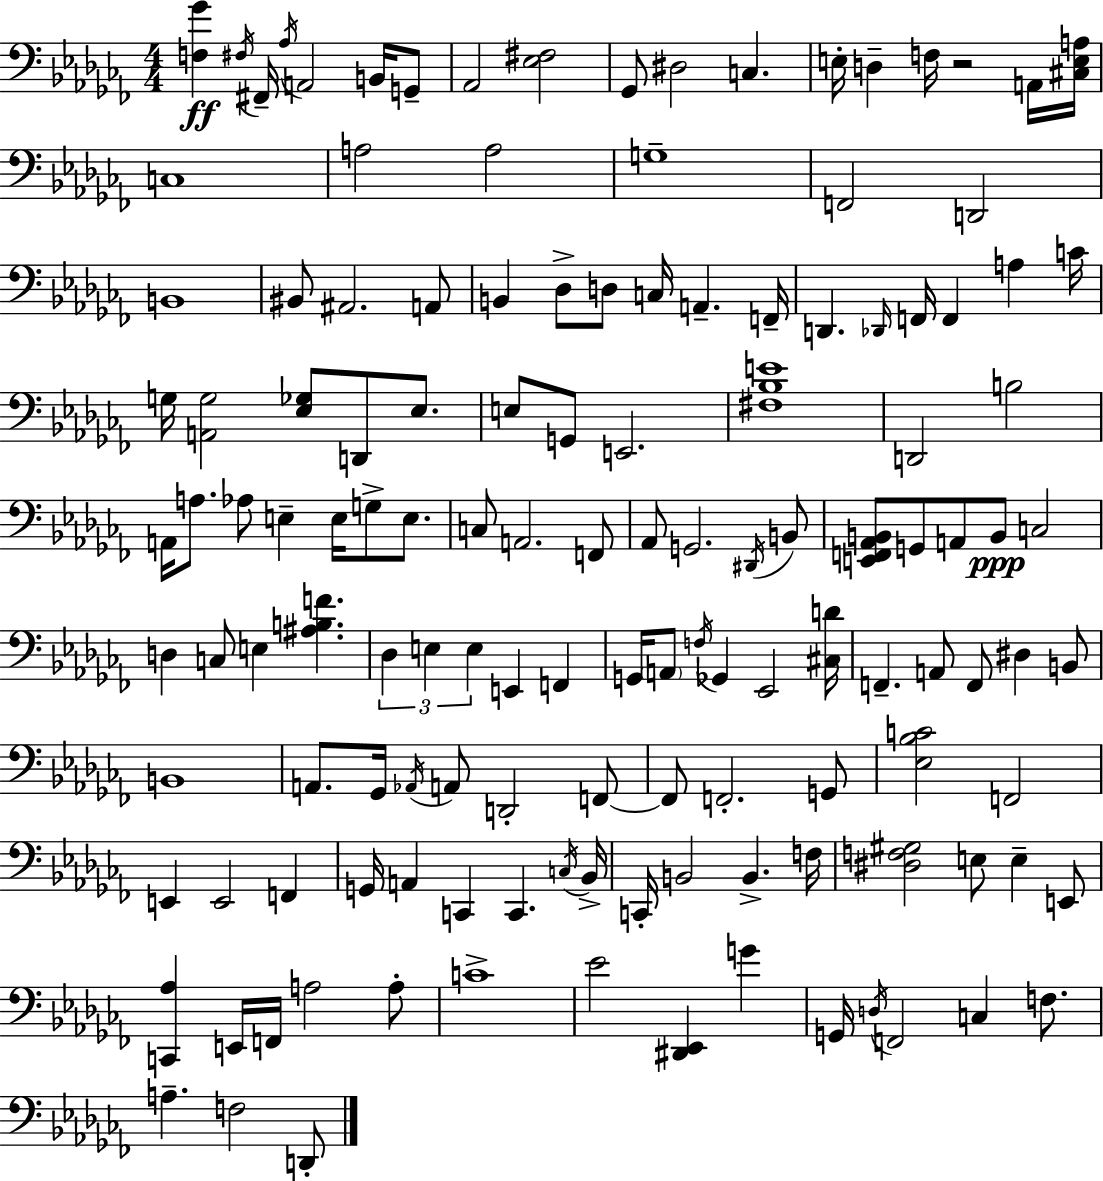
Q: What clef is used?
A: bass